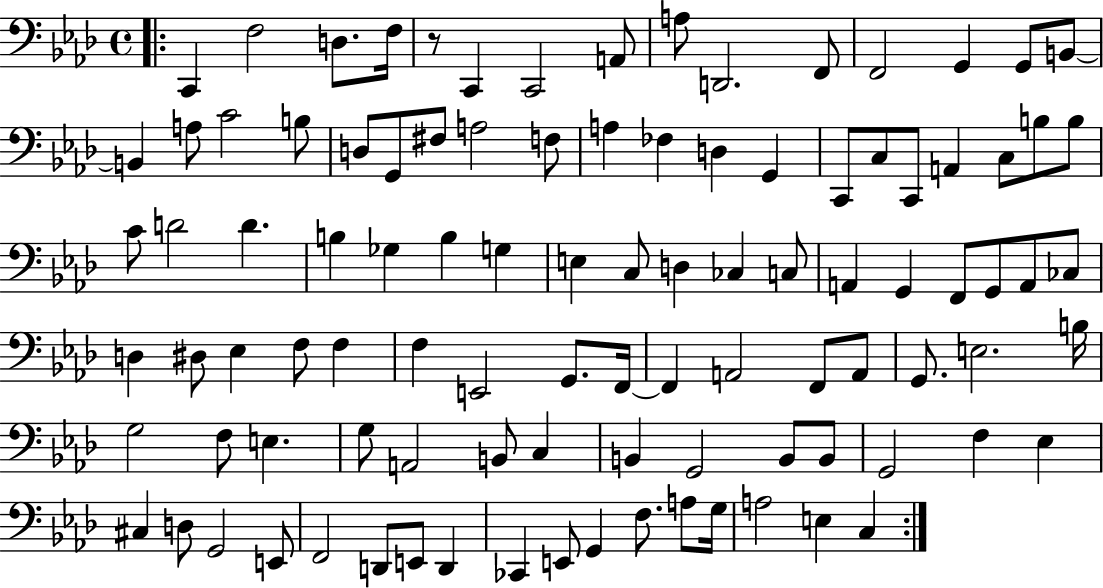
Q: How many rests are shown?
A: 1